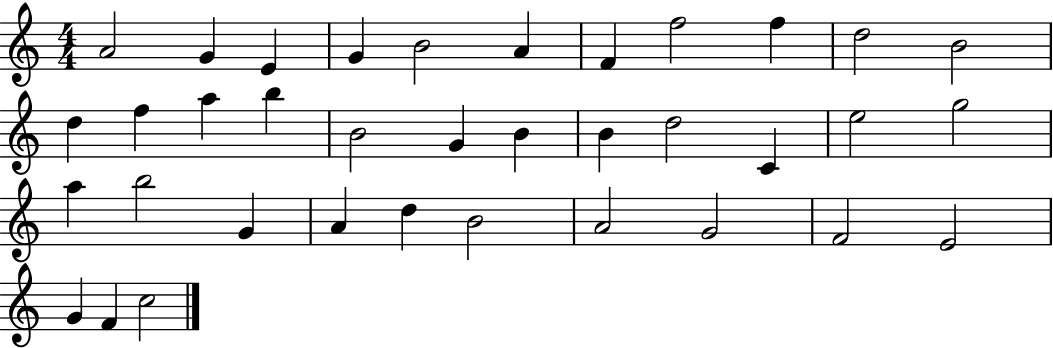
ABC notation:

X:1
T:
M:4/4
L:1/8
K:C
A4 G2 E2 | G2 B4 A2 | F2 f4 f2 | d4 B4 |
d2 f2 a2 b2 | B4 G2 B2 | B2 d4 C2 | e4 g4 |
a2 b4 G2 | A2 d2 B4 | A4 G4 | F4 E4 |
G2 F2 c4 |]